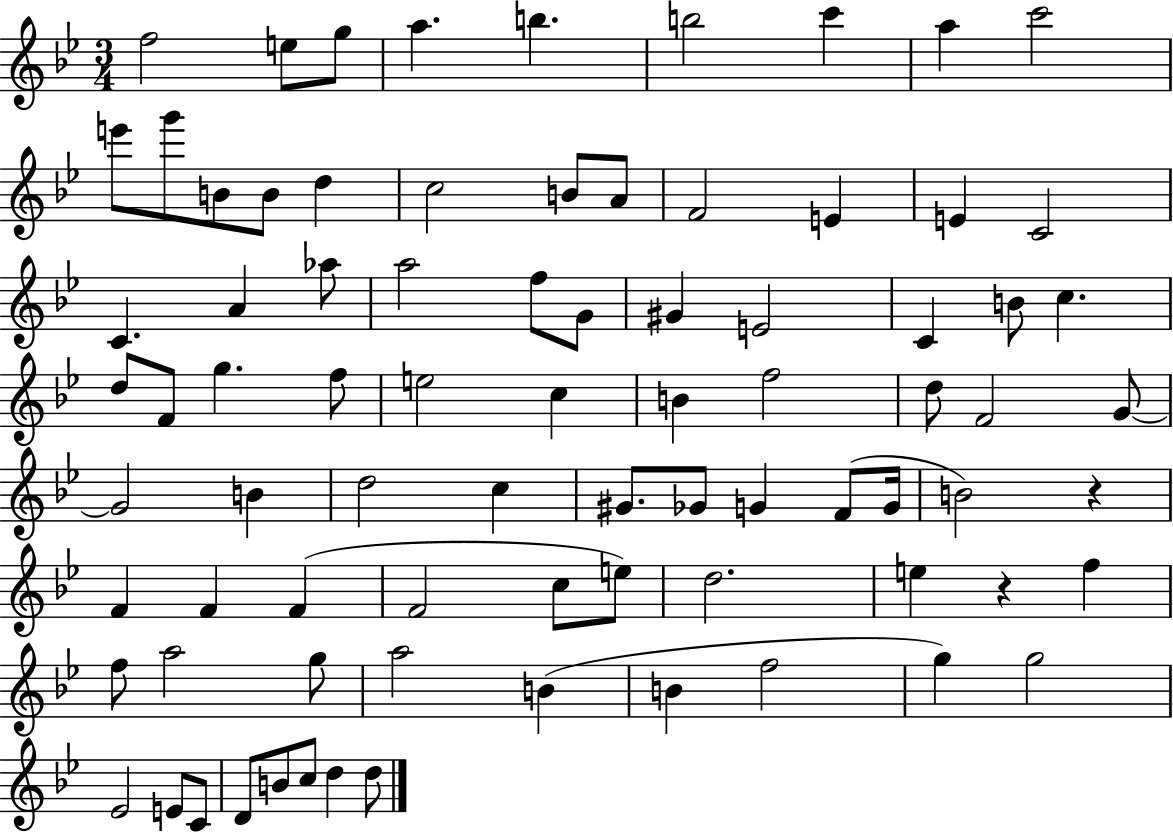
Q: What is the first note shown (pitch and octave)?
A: F5